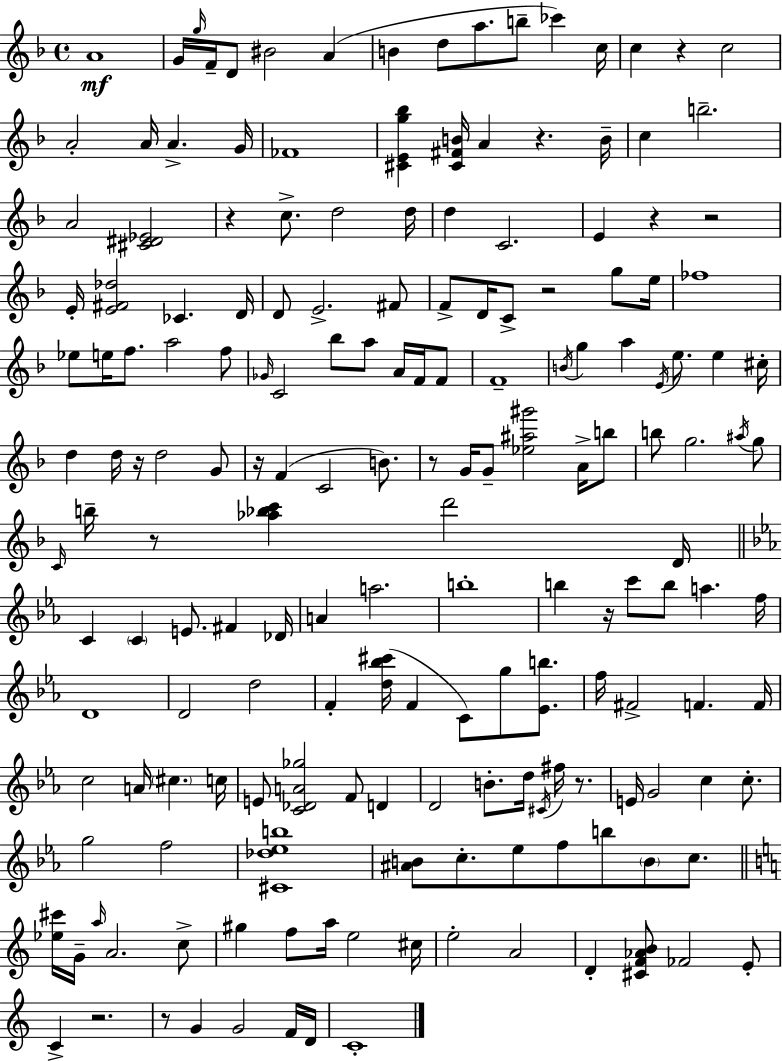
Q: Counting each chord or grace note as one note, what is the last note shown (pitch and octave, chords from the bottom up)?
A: C4